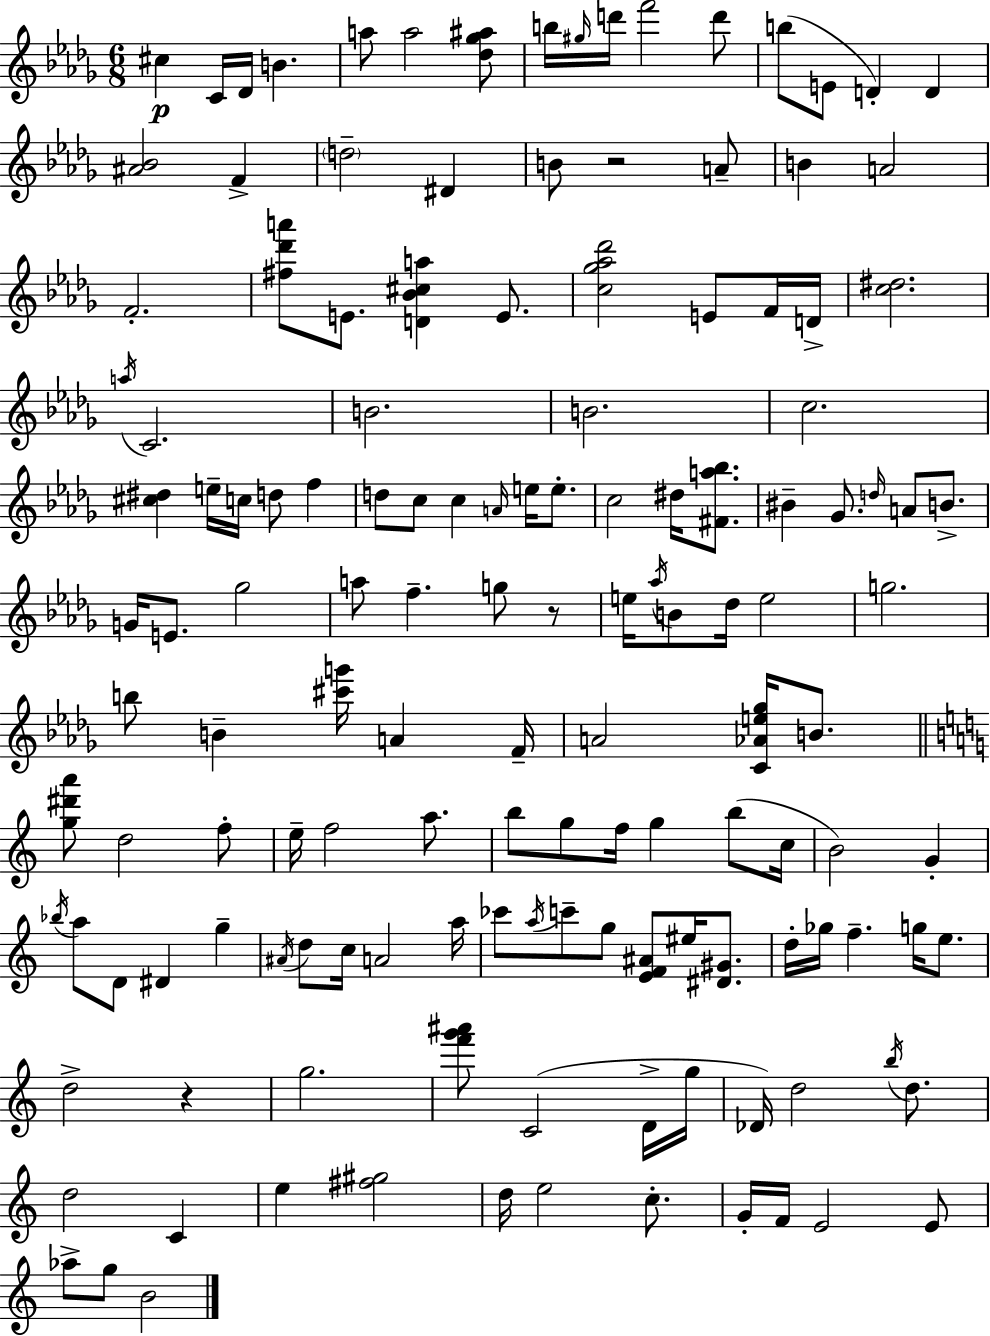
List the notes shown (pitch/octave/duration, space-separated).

C#5/q C4/s Db4/s B4/q. A5/e A5/h [Db5,Gb5,A#5]/e B5/s {G#5/s} D6/s F6/h D6/e B5/e E4/e D4/q D4/q [A#4,Bb4]/h F4/q D5/h D#4/q B4/e R/h A4/e B4/q A4/h F4/h. [F#5,Db6,A6]/e E4/e. [D4,Bb4,C#5,A5]/q E4/e. [C5,Gb5,Ab5,Db6]/h E4/e F4/s D4/s [C5,D#5]/h. {A5/s} C4/h. B4/h. B4/h. C5/h. [C#5,D#5]/q E5/s C5/s D5/e F5/q D5/e C5/e C5/q {A4/s} E5/s E5/e. C5/h D#5/s [F#4,A5,Bb5]/e. B#4/q Gb4/e. {D5/s} A4/e B4/e. G4/s E4/e. Gb5/h A5/e F5/q. G5/e R/e E5/s {Ab5/s} B4/e Db5/s E5/h G5/h. B5/e B4/q [C#6,G6]/s A4/q F4/s A4/h [C4,Ab4,E5,Gb5]/s B4/e. [G5,D#6,A6]/e D5/h F5/e E5/s F5/h A5/e. B5/e G5/e F5/s G5/q B5/e C5/s B4/h G4/q {Bb5/s} A5/e D4/e D#4/q G5/q {A#4/s} D5/e C5/s A4/h A5/s Cb6/e {A5/s} C6/e G5/e [E4,F4,A#4]/e E#5/s [D#4,G#4]/e. D5/s Gb5/s F5/q. G5/s E5/e. D5/h R/q G5/h. [F6,G6,A#6]/e C4/h D4/s G5/s Db4/s D5/h {B5/s} D5/e. D5/h C4/q E5/q [F#5,G#5]/h D5/s E5/h C5/e. G4/s F4/s E4/h E4/e Ab5/e G5/e B4/h